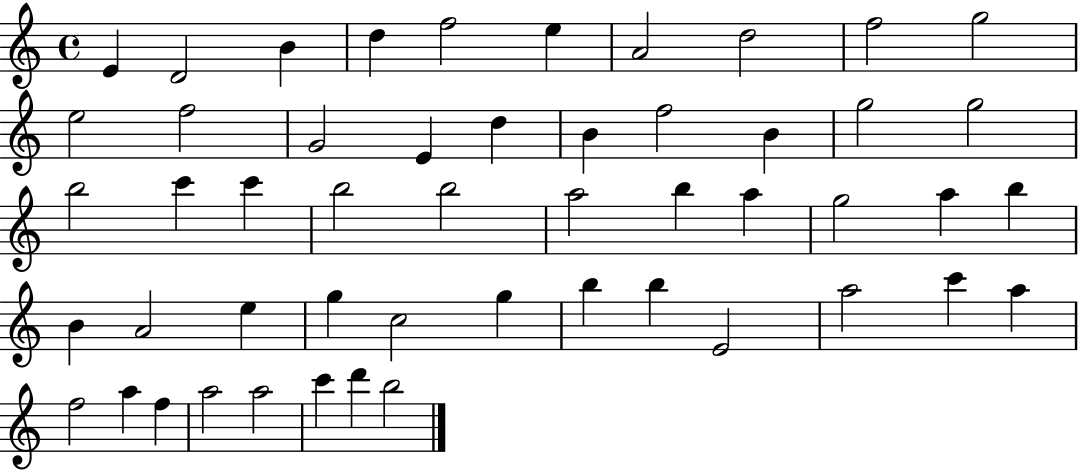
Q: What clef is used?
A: treble